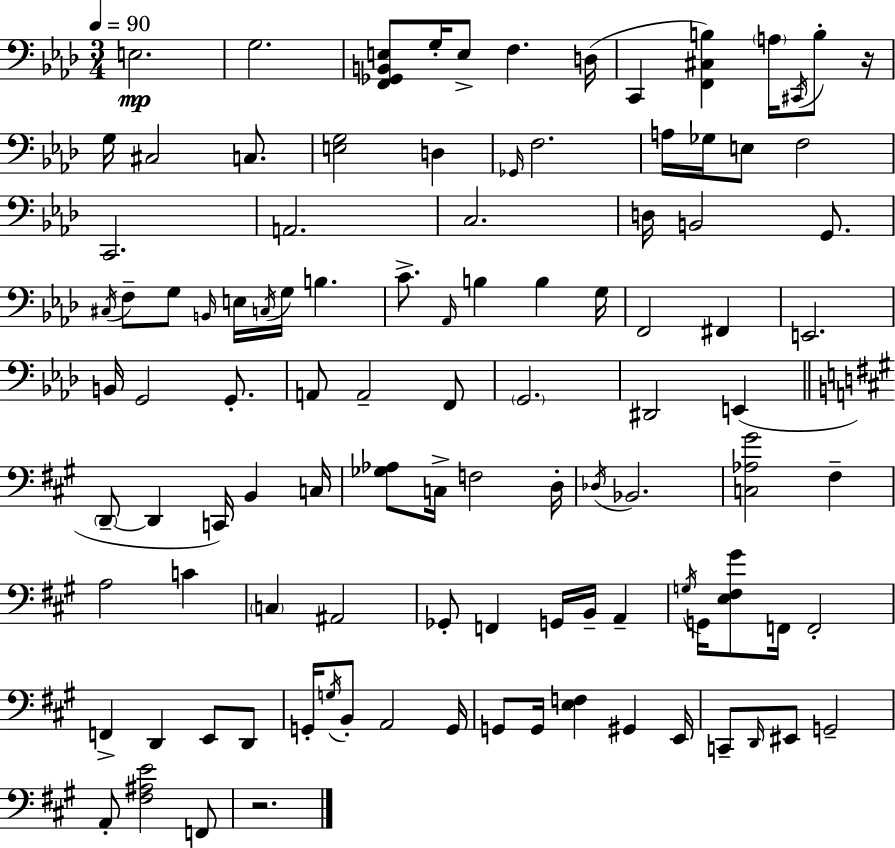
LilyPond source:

{
  \clef bass
  \numericTimeSignature
  \time 3/4
  \key aes \major
  \tempo 4 = 90
  e2.\mp | g2. | <f, ges, b, e>8 g16-. e8-> f4. d16( | c,4 <f, cis b>4) \parenthesize a16 \acciaccatura { cis,16 } b8-. r16 | \break g16 cis2 c8. | <e g>2 d4 | \grace { ges,16 } f2. | a16 ges16 e8 f2 | \break c,2. | a,2. | c2. | d16 b,2 g,8. | \break \acciaccatura { cis16 } f8-- g8 \grace { b,16 } e16 \acciaccatura { c16 } g16 b4. | c'8.-> \grace { aes,16 } b4 b4 g16 | f,2 fis,4 | e,2. | \break b,16 g,2 g,8.-. | a,8 a,2-- f,8 | \parenthesize g,2. | dis,2 e,4( | \break \bar "||" \break \key a \major \parenthesize d,8--~ d,4 c,16) b,4 c16 | <ges aes>8 c16-> f2 d16-. | \acciaccatura { des16 } bes,2. | <c aes gis'>2 fis4-- | \break a2 c'4 | \parenthesize c4 ais,2 | ges,8-. f,4 g,16 b,16-- a,4-- | \acciaccatura { g16 } g,16 <e fis gis'>8 f,16 f,2-. | \break f,4-> d,4 e,8 d,8 | g,16-. \acciaccatura { g16 } b,8-. a,2 g,16 | g,8 g,16 <e f>4 gis,4 e,16 | c,8-- \grace { d,16 } eis,8 g,2-- | \break a,8-. <fis ais e'>2 f,8 | r2. | \bar "|."
}